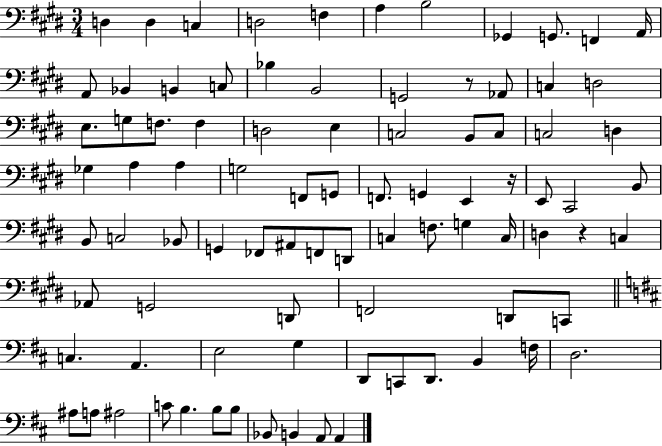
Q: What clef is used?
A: bass